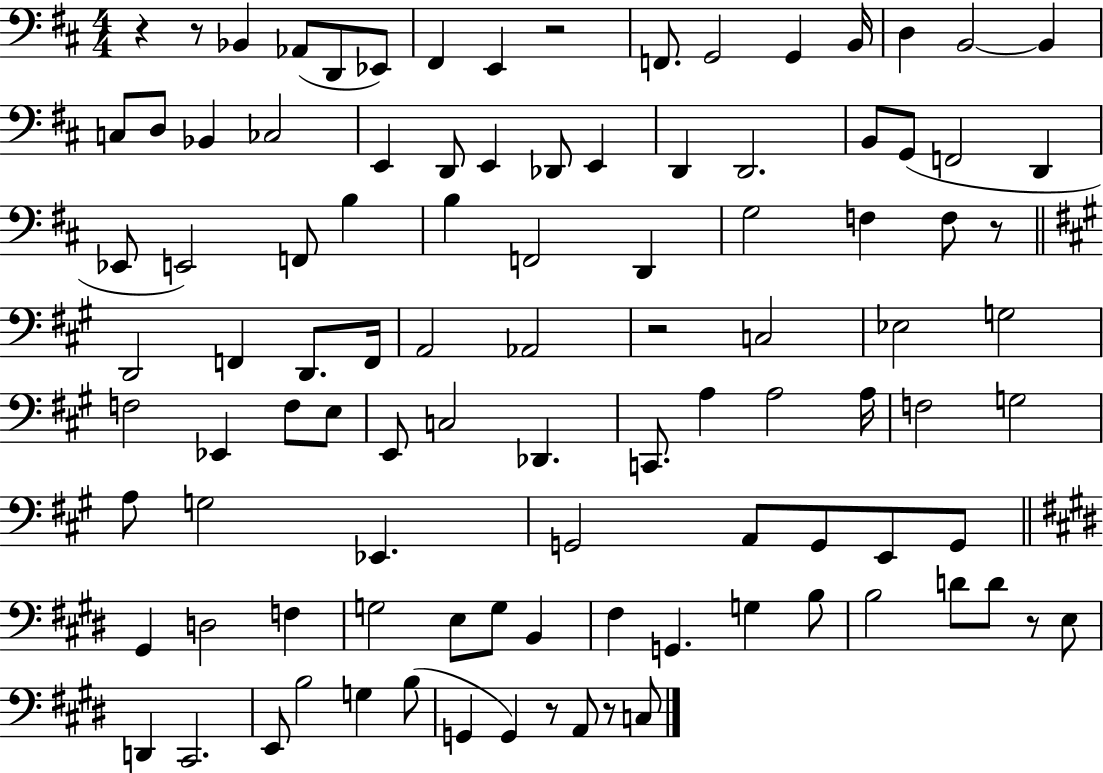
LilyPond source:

{
  \clef bass
  \numericTimeSignature
  \time 4/4
  \key d \major
  r4 r8 bes,4 aes,8( d,8 ees,8) | fis,4 e,4 r2 | f,8. g,2 g,4 b,16 | d4 b,2~ b,4 | \break c8 d8 bes,4 ces2 | e,4 d,8 e,4 des,8 e,4 | d,4 d,2. | b,8 g,8( f,2 d,4 | \break ees,8 e,2) f,8 b4 | b4 f,2 d,4 | g2 f4 f8 r8 | \bar "||" \break \key a \major d,2 f,4 d,8. f,16 | a,2 aes,2 | r2 c2 | ees2 g2 | \break f2 ees,4 f8 e8 | e,8 c2 des,4. | c,8. a4 a2 a16 | f2 g2 | \break a8 g2 ees,4. | g,2 a,8 g,8 e,8 g,8 | \bar "||" \break \key e \major gis,4 d2 f4 | g2 e8 g8 b,4 | fis4 g,4. g4 b8 | b2 d'8 d'8 r8 e8 | \break d,4 cis,2. | e,8 b2 g4 b8( | g,4 g,4) r8 a,8 r8 c8 | \bar "|."
}